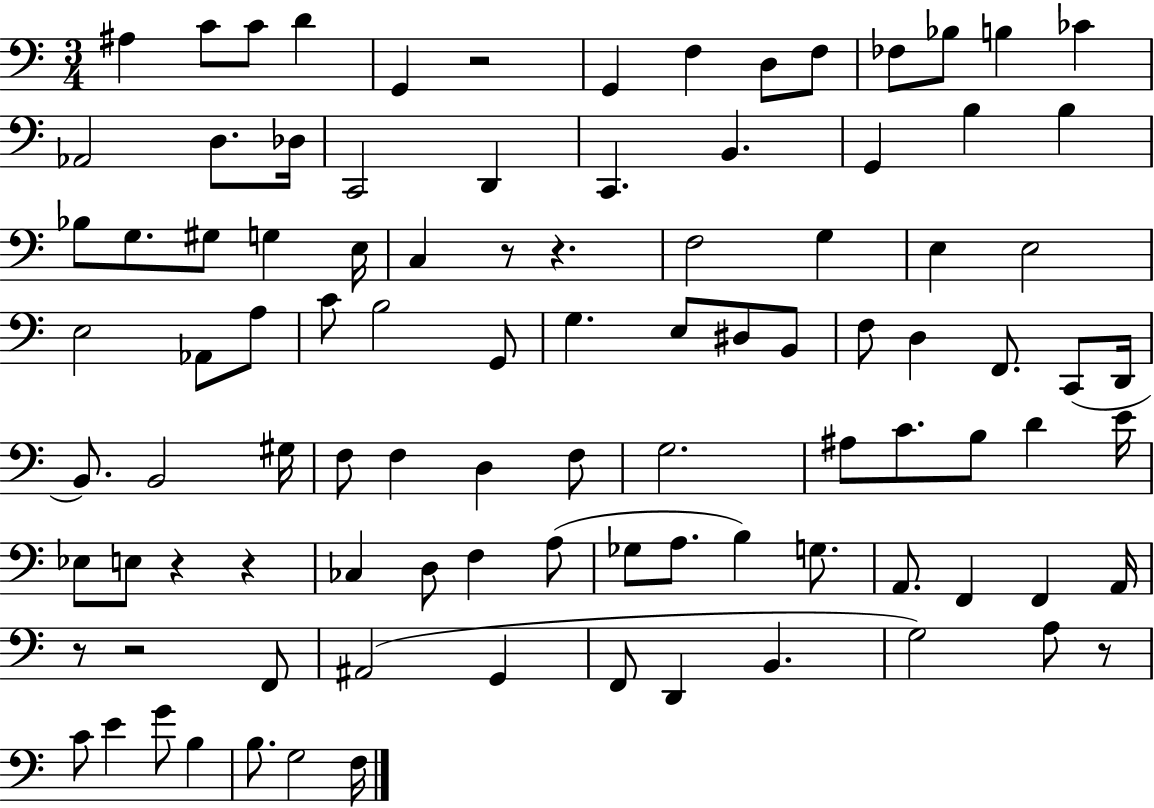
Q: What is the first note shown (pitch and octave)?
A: A#3